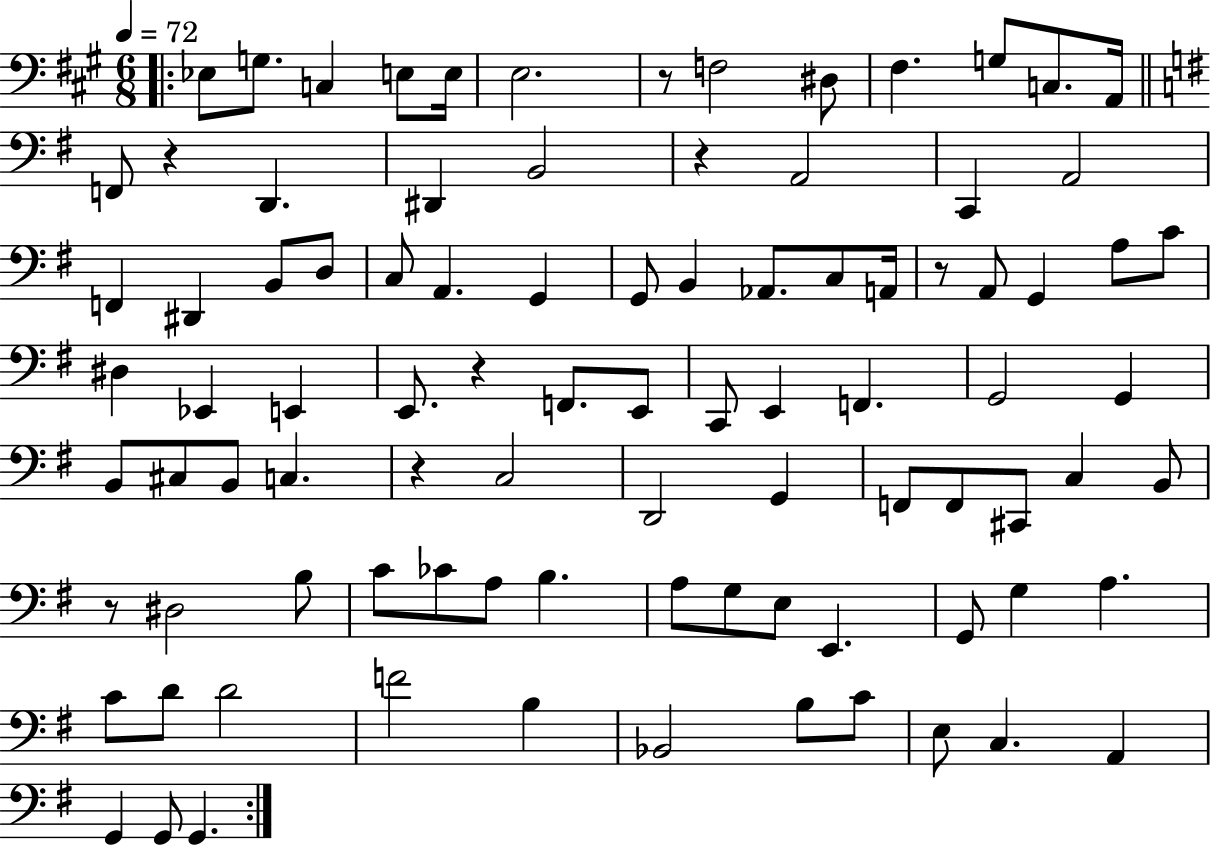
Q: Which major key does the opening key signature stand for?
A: A major